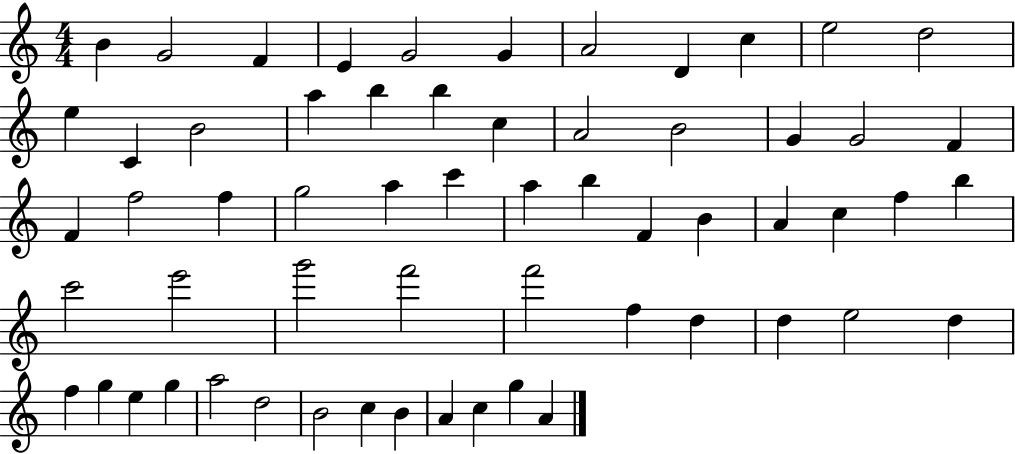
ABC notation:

X:1
T:
M:4/4
L:1/8
K:C
B2 G4 F2 | E2 G4 G2 | A4 D2 c2 | e4 d4 |
e2 C2 B4 | a2 b2 b2 c2 | A4 B4 | G2 G4 F2 |
F2 f4 f2 | g4 a2 c'2 | a2 b2 F2 B2 | A2 c2 f2 b2 |
c'4 e'4 | g'4 f'4 | f'4 f2 d2 | d2 e4 d2 |
f2 g2 e2 g2 | a4 d4 | B4 c2 B2 | A2 c2 g2 A2 |]